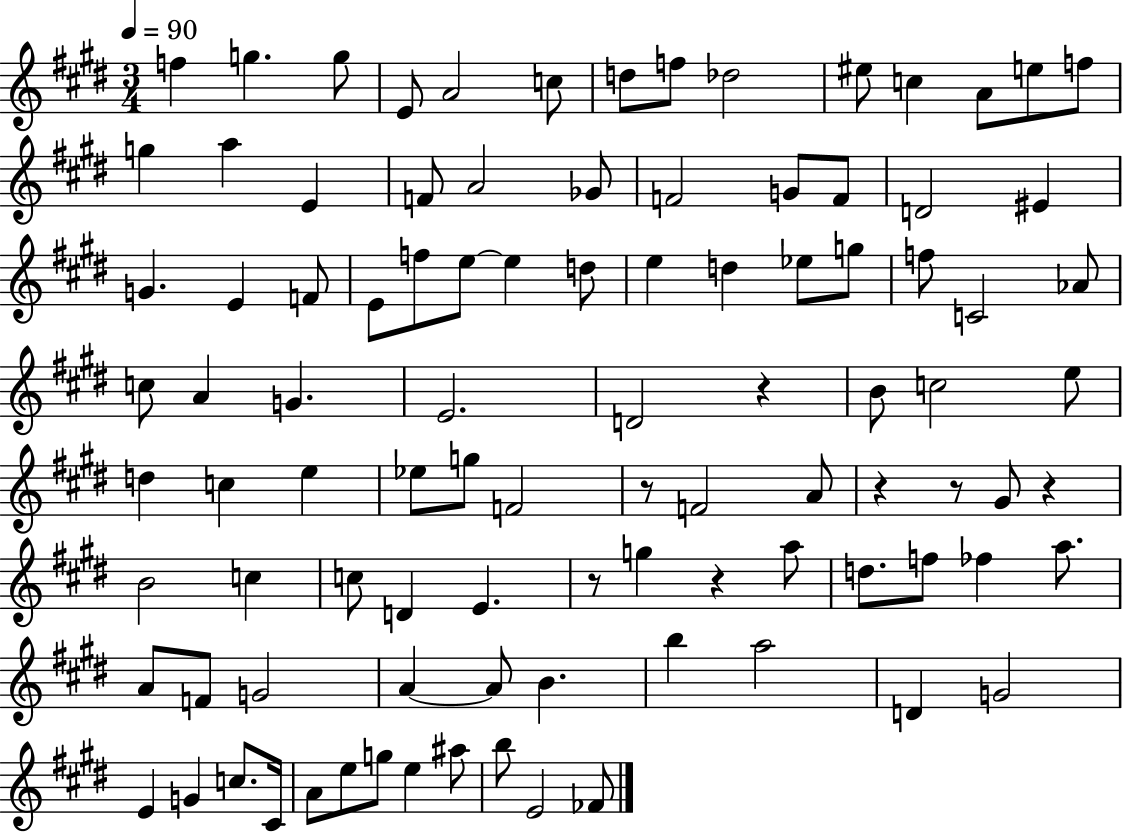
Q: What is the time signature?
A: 3/4